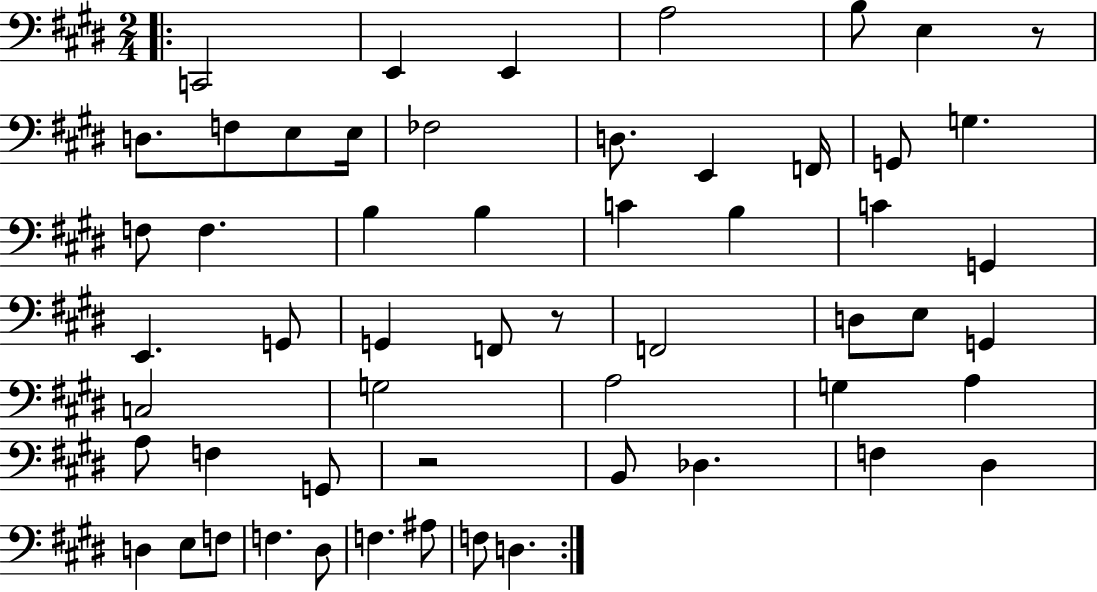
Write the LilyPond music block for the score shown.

{
  \clef bass
  \numericTimeSignature
  \time 2/4
  \key e \major
  \repeat volta 2 { \bar ".|:" c,2 | e,4 e,4 | a2 | b8 e4 r8 | \break d8. f8 e8 e16 | fes2 | d8. e,4 f,16 | g,8 g4. | \break f8 f4. | b4 b4 | c'4 b4 | c'4 g,4 | \break e,4. g,8 | g,4 f,8 r8 | f,2 | d8 e8 g,4 | \break c2 | g2 | a2 | g4 a4 | \break a8 f4 g,8 | r2 | b,8 des4. | f4 dis4 | \break d4 e8 f8 | f4. dis8 | f4. ais8 | f8 d4. | \break }
}